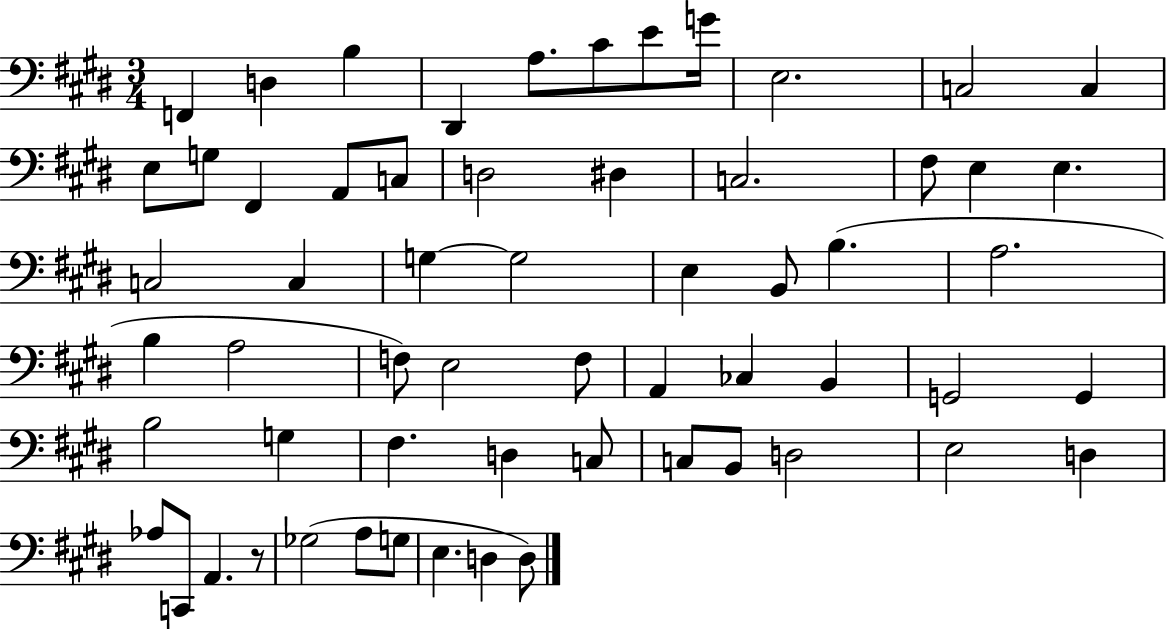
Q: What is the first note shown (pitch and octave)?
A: F2